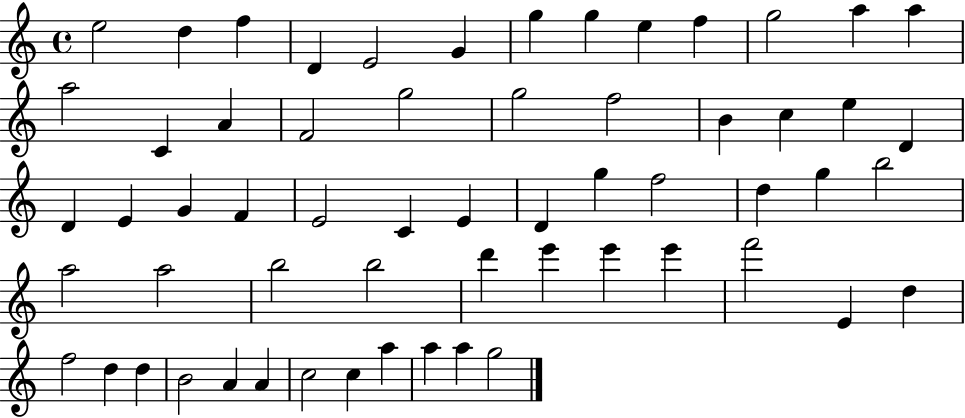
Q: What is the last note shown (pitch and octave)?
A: G5